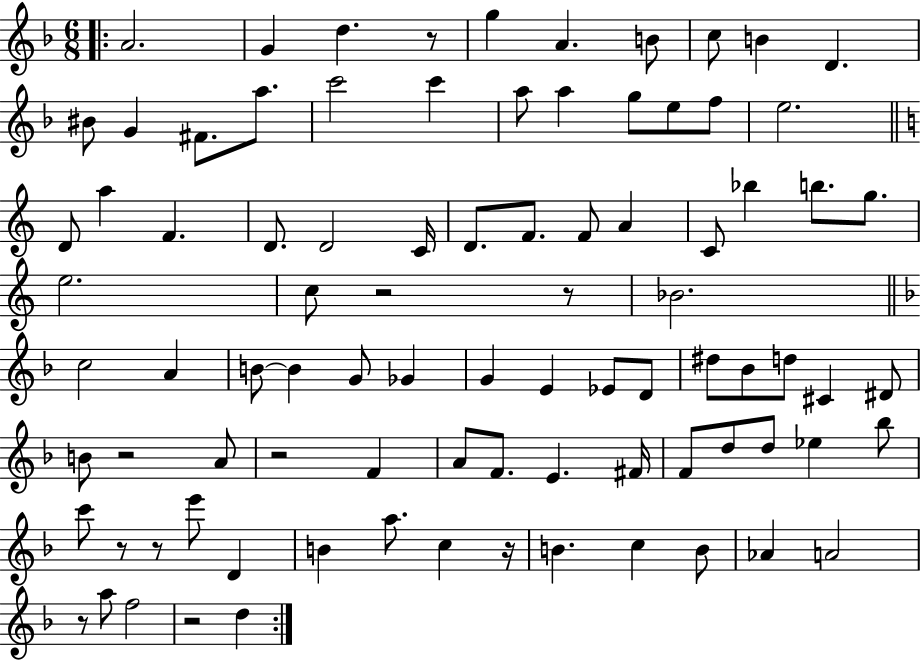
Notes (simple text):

A4/h. G4/q D5/q. R/e G5/q A4/q. B4/e C5/e B4/q D4/q. B#4/e G4/q F#4/e. A5/e. C6/h C6/q A5/e A5/q G5/e E5/e F5/e E5/h. D4/e A5/q F4/q. D4/e. D4/h C4/s D4/e. F4/e. F4/e A4/q C4/e Bb5/q B5/e. G5/e. E5/h. C5/e R/h R/e Bb4/h. C5/h A4/q B4/e B4/q G4/e Gb4/q G4/q E4/q Eb4/e D4/e D#5/e Bb4/e D5/e C#4/q D#4/e B4/e R/h A4/e R/h F4/q A4/e F4/e. E4/q. F#4/s F4/e D5/e D5/e Eb5/q Bb5/e C6/e R/e R/e E6/e D4/q B4/q A5/e. C5/q R/s B4/q. C5/q B4/e Ab4/q A4/h R/e A5/e F5/h R/h D5/q